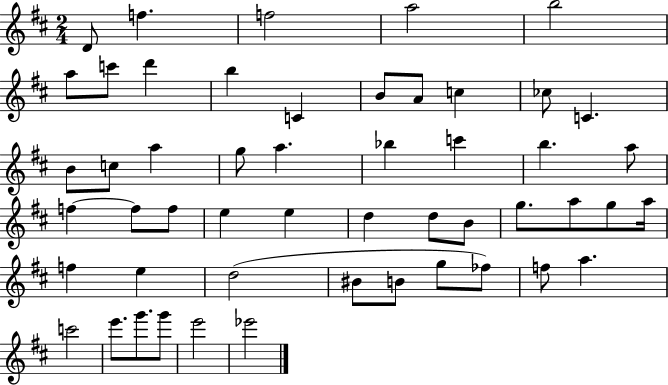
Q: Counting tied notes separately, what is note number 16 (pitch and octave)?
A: B4